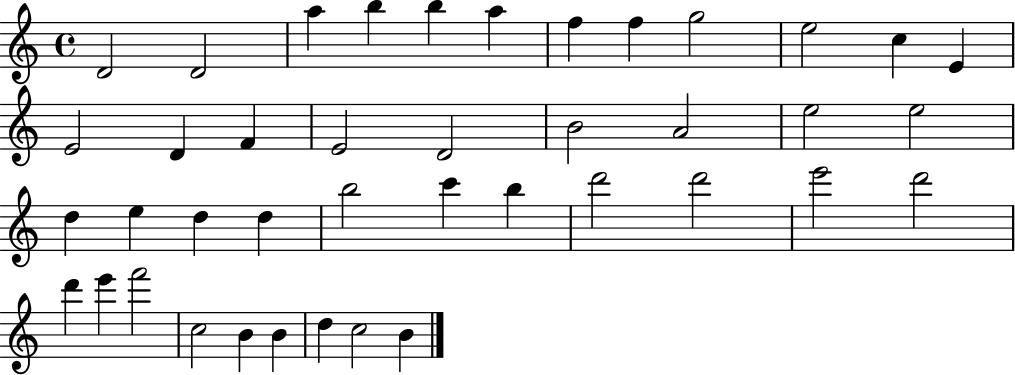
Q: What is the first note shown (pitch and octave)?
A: D4